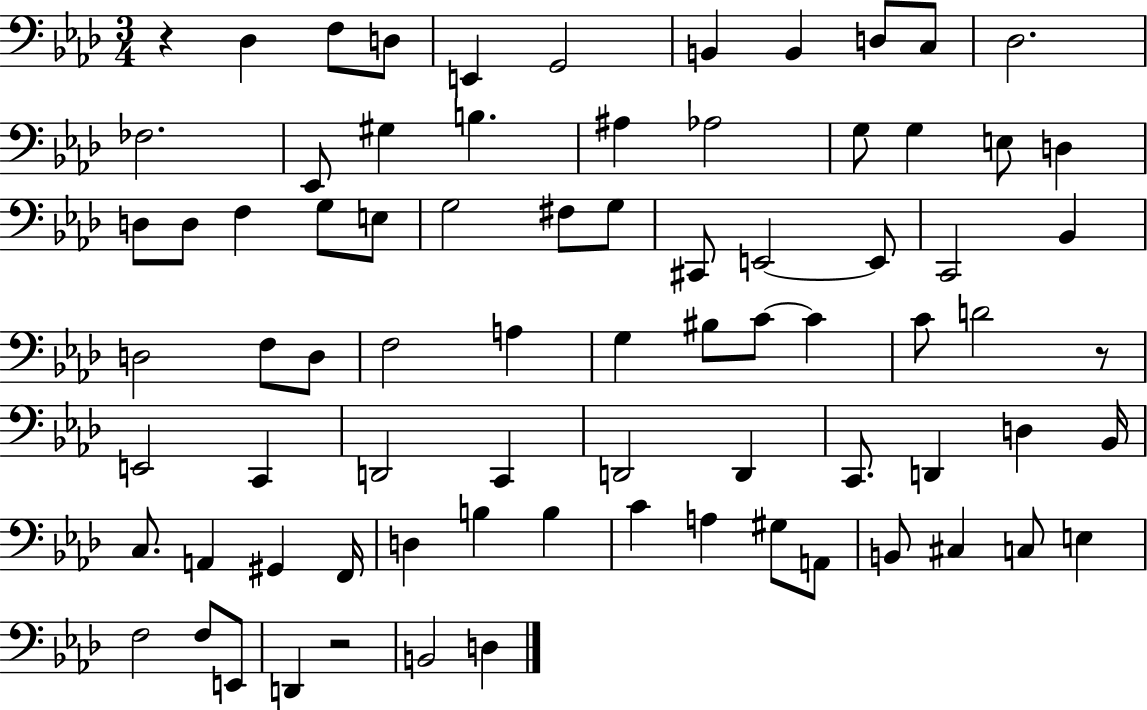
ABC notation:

X:1
T:
M:3/4
L:1/8
K:Ab clef=bass
z2 D,2 F, =D, | =E,,2 G,,4 | =B,,2 =B,,2 =D, C, | D,6 |
_F,6 | E,, ^G,2 =B,3 | ^A,2 _A,4 | G, G,2 =E, =D,2 |
=D, =D, F,2 G, =E, | G,4 ^F, G, | ^C,, =E,,4- =E,, | C,,4 B,,2 |
=D,4 F, =D, | F,4 =A,2 | G,2 ^B, C- C2 | C =D4 z |
=E,,4 C,,2 | =D,,4 C,,2 | =D,,4 =D,,2 | C,,3/2 =D,,2 =D,2 B,,/2 |
C,3/2 =A,,2 ^G,,2 F,,/2 | =D,2 =B,2 =B,2 | C2 =A,2 ^G, =A,, | =B,, ^C,2 =C, =E,2 |
F,4 F, =E,, | =D,,2 z4 | =B,,4 =D,2 |]